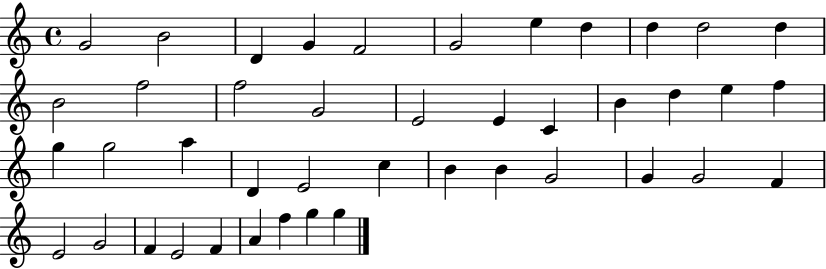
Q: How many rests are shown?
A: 0